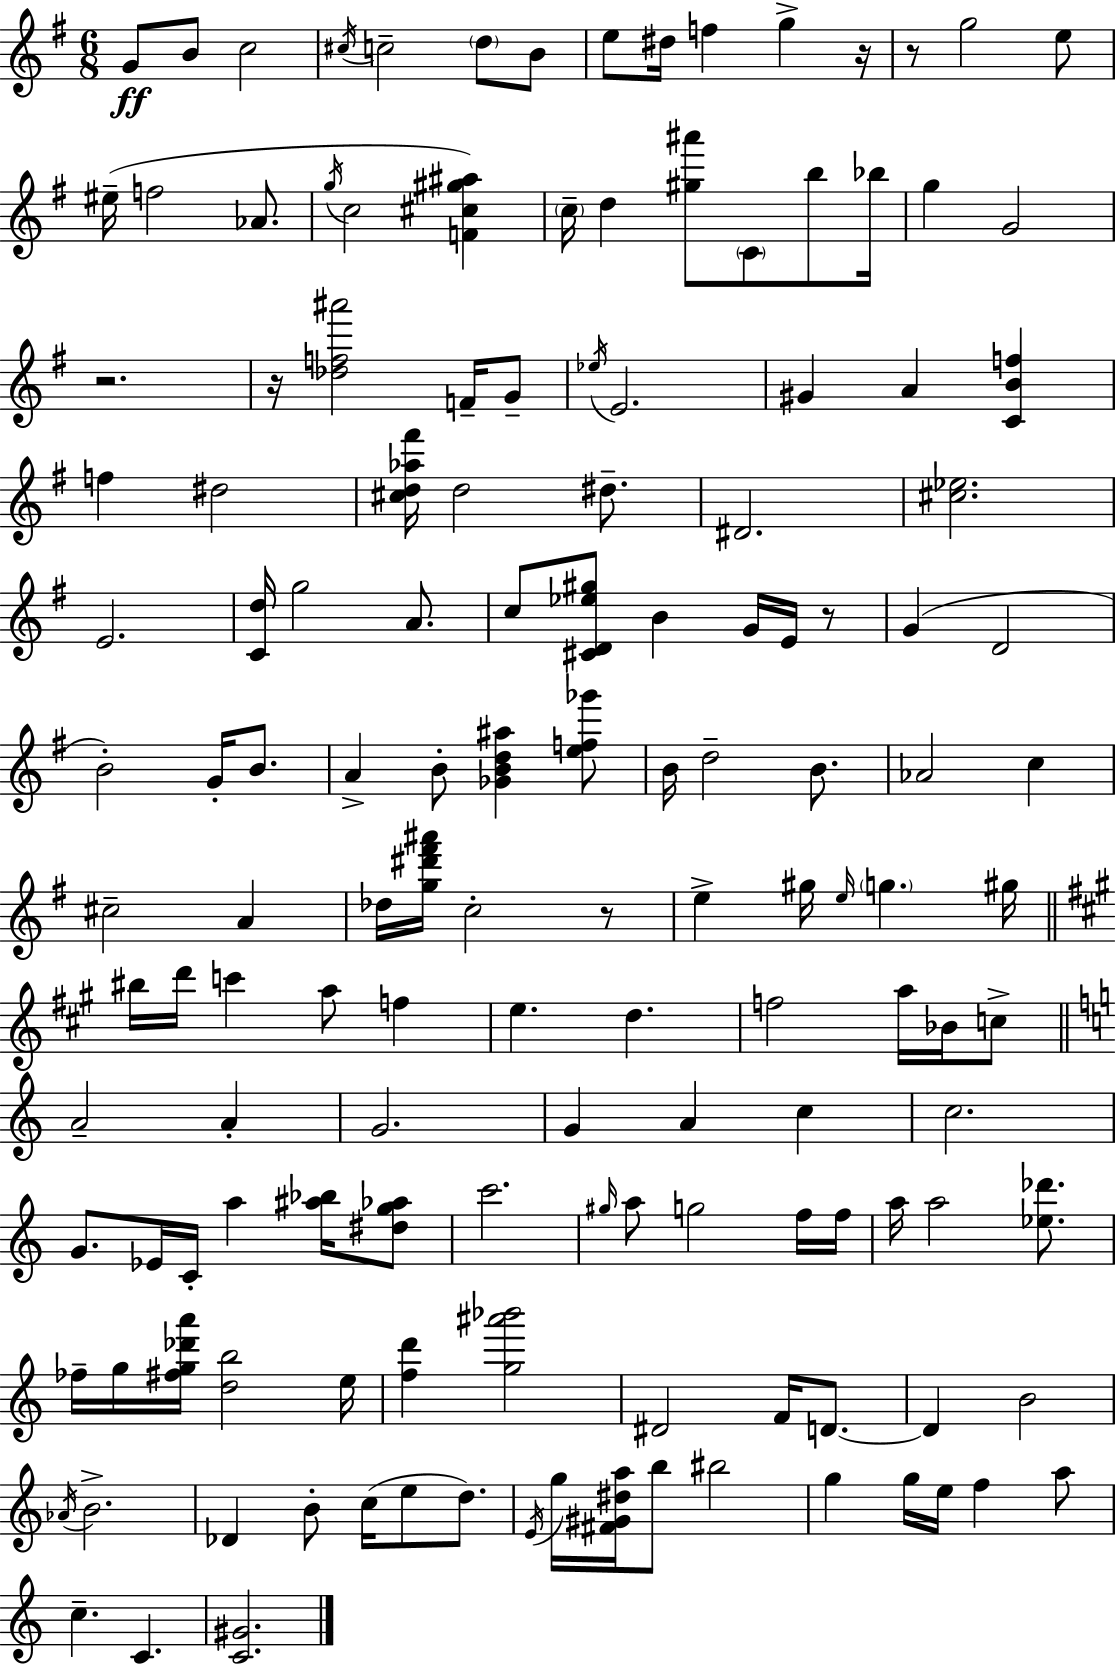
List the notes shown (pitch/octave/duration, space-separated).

G4/e B4/e C5/h {C#5/s} C5/h D5/e B4/e E5/e D#5/s F5/q G5/q R/s R/e G5/h E5/e E#5/s F5/h Ab4/e. {G5/s} C5/h [F4,C#5,G#5,A#5]/q C5/s D5/q [G#5,A#6]/e C4/e B5/e Bb5/s G5/q G4/h R/h. R/s [Db5,F5,A#6]/h F4/s G4/e {Eb5/s} E4/h. G#4/q A4/q [C4,B4,F5]/q F5/q D#5/h [C#5,D5,Ab5,F#6]/s D5/h D#5/e. D#4/h. [C#5,Eb5]/h. E4/h. [C4,D5]/s G5/h A4/e. C5/e [C#4,D4,Eb5,G#5]/e B4/q G4/s E4/s R/e G4/q D4/h B4/h G4/s B4/e. A4/q B4/e [Gb4,B4,D5,A#5]/q [E5,F5,Gb6]/e B4/s D5/h B4/e. Ab4/h C5/q C#5/h A4/q Db5/s [G5,D#6,F#6,A#6]/s C5/h R/e E5/q G#5/s {E5/s} G5/q. G#5/s B#5/s D6/s C6/q A5/e F5/q E5/q. D5/q. F5/h A5/s Bb4/s C5/e A4/h A4/q G4/h. G4/q A4/q C5/q C5/h. G4/e. Eb4/s C4/s A5/q [A#5,Bb5]/s [D#5,G5,Ab5]/e C6/h. {G#5/s} A5/e G5/h F5/s F5/s A5/s A5/h [Eb5,Db6]/e. Fb5/s G5/s [F#5,G5,Db6,A6]/s [D5,B5]/h E5/s [F5,D6]/q [G5,A#6,Bb6]/h D#4/h F4/s D4/e. D4/q B4/h {Ab4/s} B4/h. Db4/q B4/e C5/s E5/e D5/e. {E4/s} G5/s [F#4,G#4,D#5,A5]/s B5/e B#5/h G5/q G5/s E5/s F5/q A5/e C5/q. C4/q. [C4,G#4]/h.